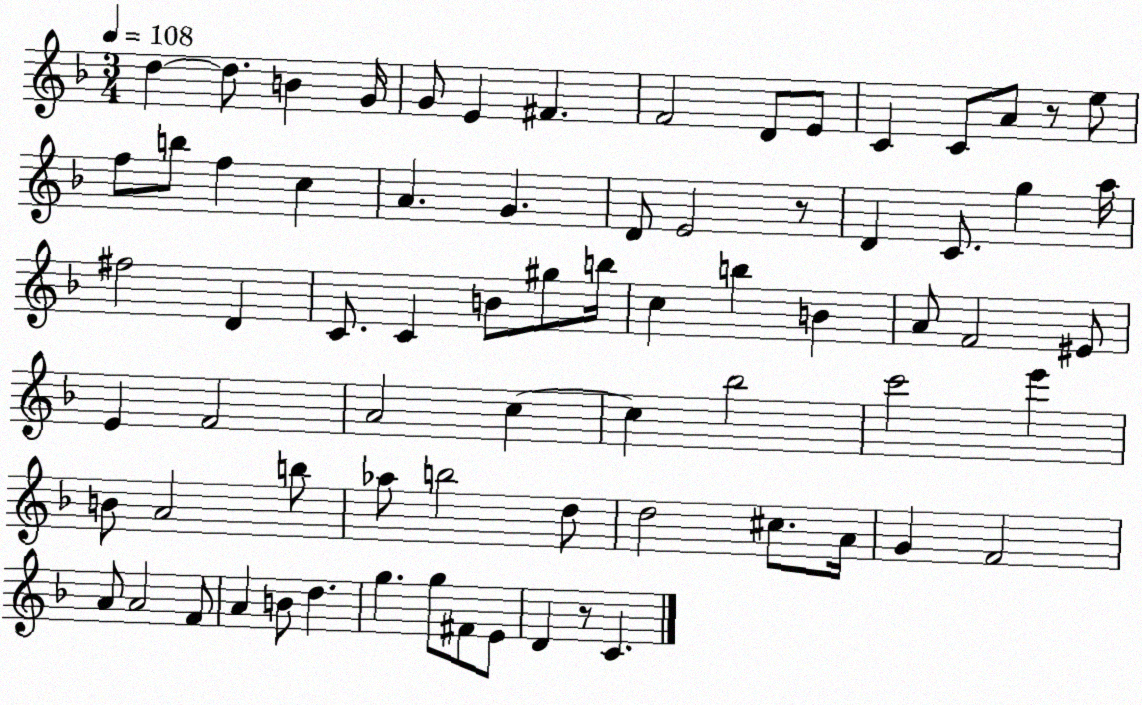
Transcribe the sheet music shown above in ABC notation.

X:1
T:
M:3/4
L:1/8
Q:1/4=108
K:F
d2- d3/2 =B2 G/2 | G E2 ^F3 | F4 D E | C2 C A z e |
f =b f2 c2 | A3 G3 | D E4 z | D2 C3/2 g2 a/2 |
^f4 D2 | C3/2 C2 =B ^g =b/2 | c2 =b2 =B2 | A F4 ^E |
E2 F4 | A4 c2- | c2 b4 | c'4 e'2 |
=B A4 =b | _a =b4 d | d4 ^c3/2 A/2 | G2 F4 |
A A4 F | A2 =B d3 | g3 g ^F E | D2 z C3 |]